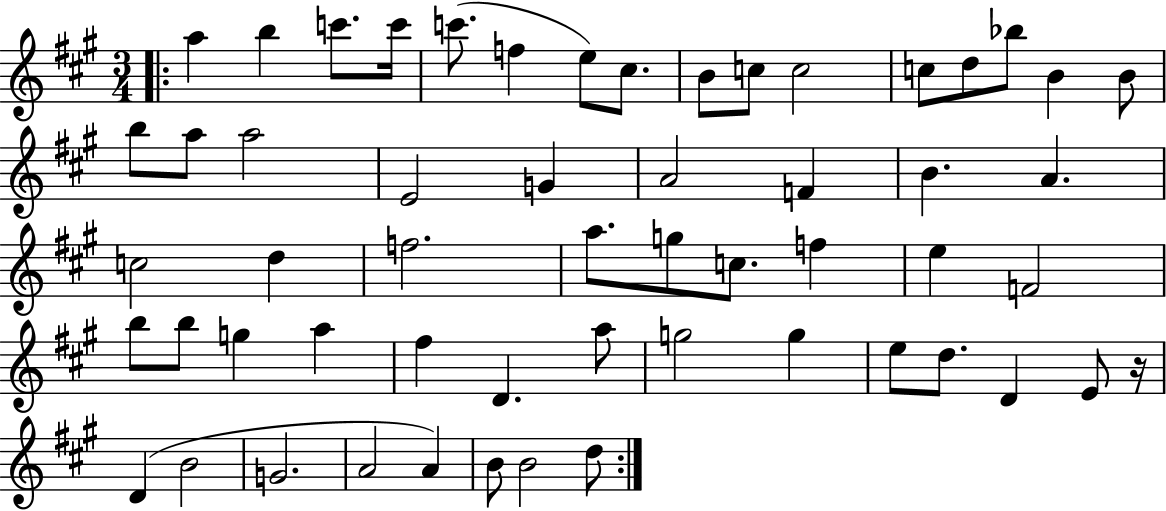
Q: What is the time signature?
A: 3/4